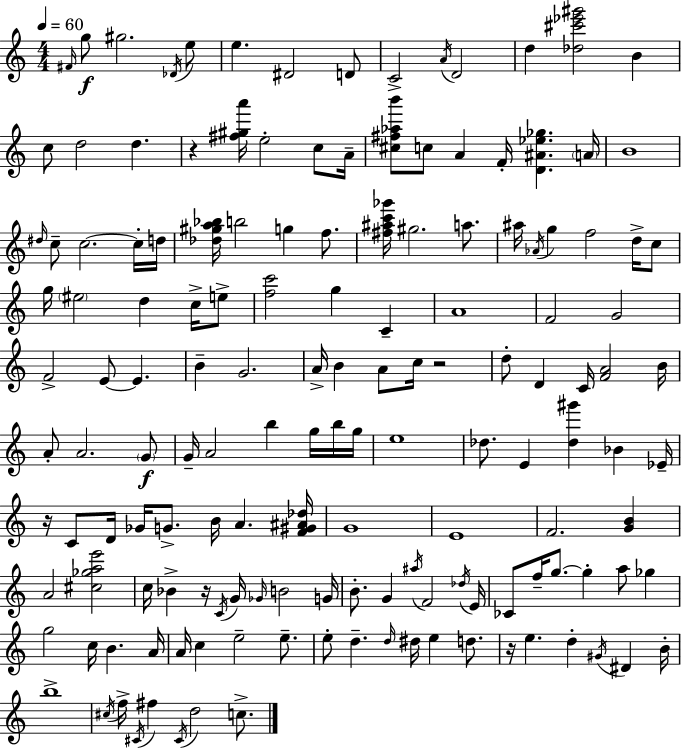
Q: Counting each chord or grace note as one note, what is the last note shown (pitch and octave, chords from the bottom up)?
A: C5